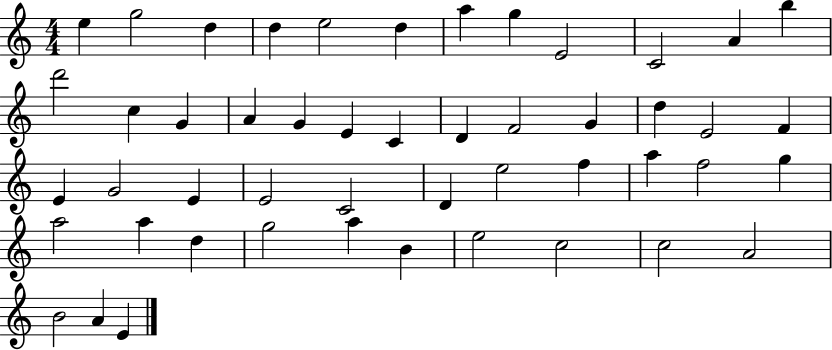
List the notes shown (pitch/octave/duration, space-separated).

E5/q G5/h D5/q D5/q E5/h D5/q A5/q G5/q E4/h C4/h A4/q B5/q D6/h C5/q G4/q A4/q G4/q E4/q C4/q D4/q F4/h G4/q D5/q E4/h F4/q E4/q G4/h E4/q E4/h C4/h D4/q E5/h F5/q A5/q F5/h G5/q A5/h A5/q D5/q G5/h A5/q B4/q E5/h C5/h C5/h A4/h B4/h A4/q E4/q